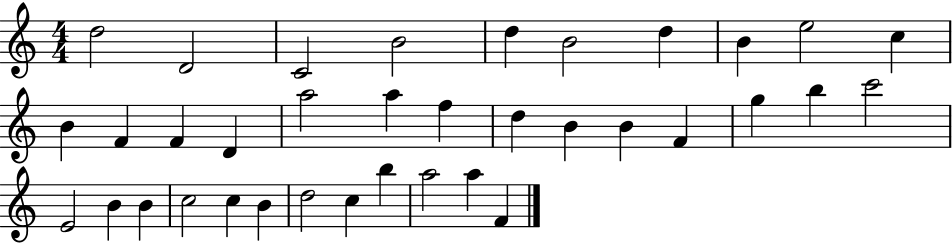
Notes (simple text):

D5/h D4/h C4/h B4/h D5/q B4/h D5/q B4/q E5/h C5/q B4/q F4/q F4/q D4/q A5/h A5/q F5/q D5/q B4/q B4/q F4/q G5/q B5/q C6/h E4/h B4/q B4/q C5/h C5/q B4/q D5/h C5/q B5/q A5/h A5/q F4/q